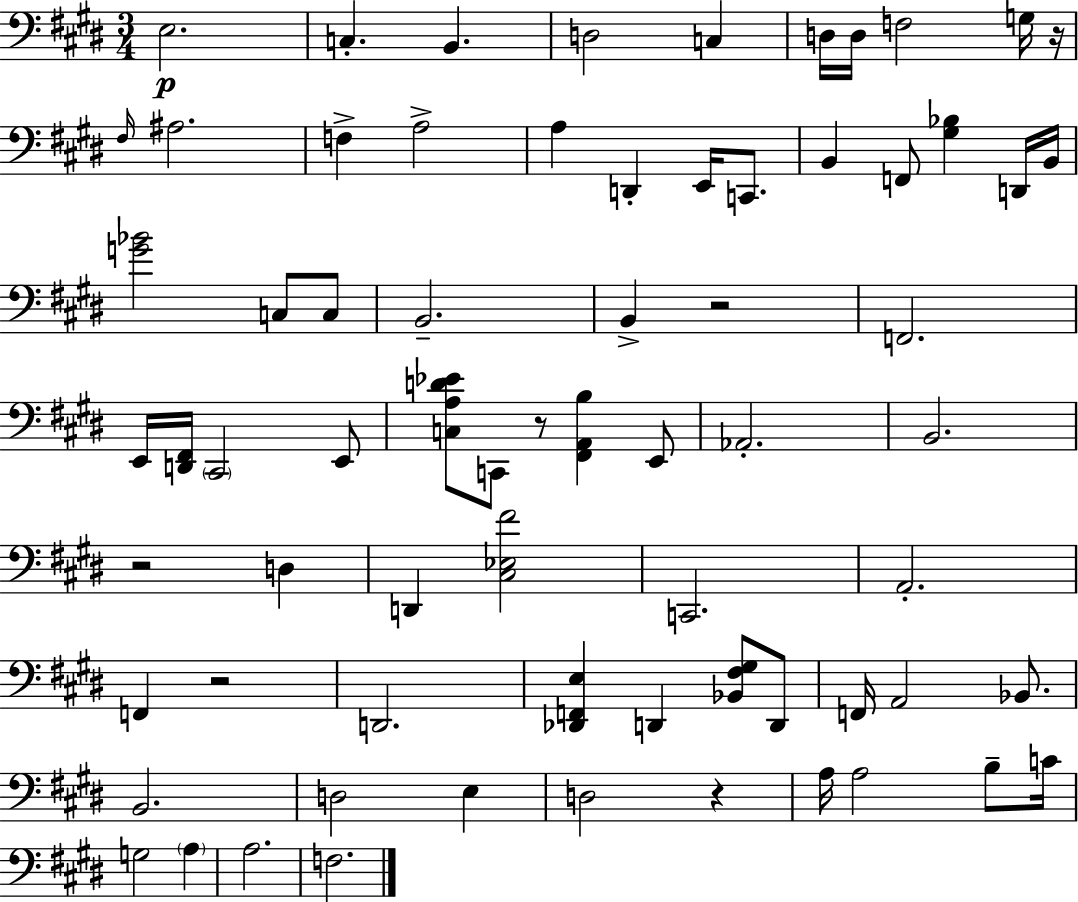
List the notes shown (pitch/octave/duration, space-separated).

E3/h. C3/q. B2/q. D3/h C3/q D3/s D3/s F3/h G3/s R/s {F#3/s} A#3/h. F3/q A3/h A3/q D2/q E2/s C2/e. B2/q F2/e [G#3,Bb3]/q D2/s B2/s [G4,Bb4]/h C3/e C3/e B2/h. B2/q R/h F2/h. E2/s [D2,F#2]/s C#2/h E2/e [C3,A3,D4,Eb4]/e C2/e R/e [F#2,A2,B3]/q E2/e Ab2/h. B2/h. R/h D3/q D2/q [C#3,Eb3,F#4]/h C2/h. A2/h. F2/q R/h D2/h. [Db2,F2,E3]/q D2/q [Bb2,F#3,G#3]/e D2/e F2/s A2/h Bb2/e. B2/h. D3/h E3/q D3/h R/q A3/s A3/h B3/e C4/s G3/h A3/q A3/h. F3/h.